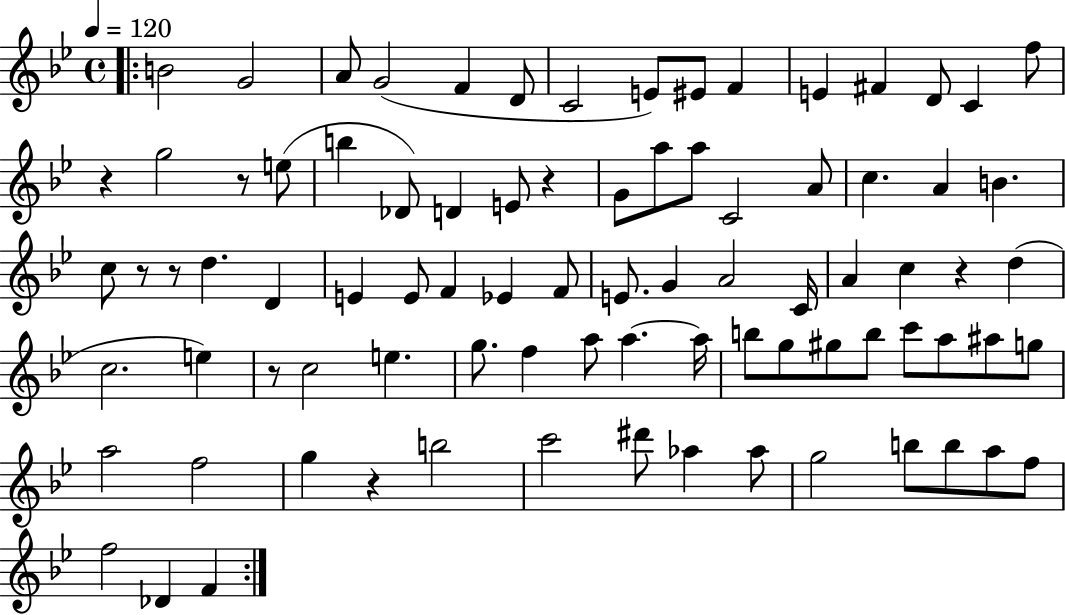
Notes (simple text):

B4/h G4/h A4/e G4/h F4/q D4/e C4/h E4/e E#4/e F4/q E4/q F#4/q D4/e C4/q F5/e R/q G5/h R/e E5/e B5/q Db4/e D4/q E4/e R/q G4/e A5/e A5/e C4/h A4/e C5/q. A4/q B4/q. C5/e R/e R/e D5/q. D4/q E4/q E4/e F4/q Eb4/q F4/e E4/e. G4/q A4/h C4/s A4/q C5/q R/q D5/q C5/h. E5/q R/e C5/h E5/q. G5/e. F5/q A5/e A5/q. A5/s B5/e G5/e G#5/e B5/e C6/e A5/e A#5/e G5/e A5/h F5/h G5/q R/q B5/h C6/h D#6/e Ab5/q Ab5/e G5/h B5/e B5/e A5/e F5/e F5/h Db4/q F4/q